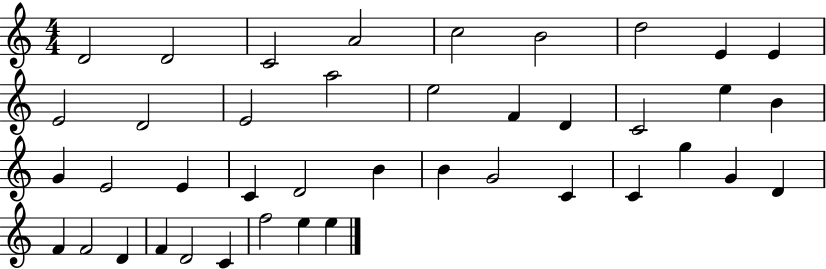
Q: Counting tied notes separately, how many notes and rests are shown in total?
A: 41